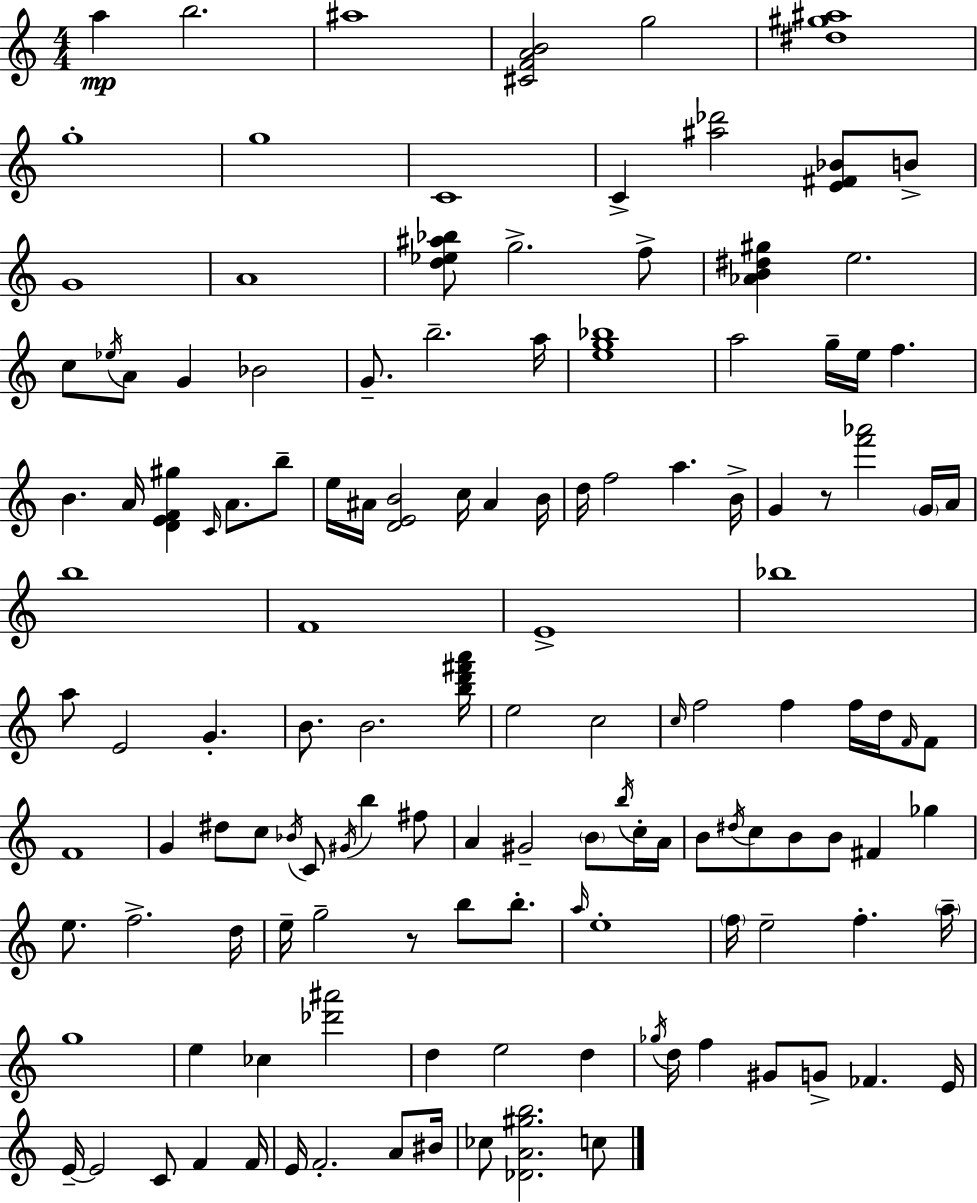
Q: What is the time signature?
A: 4/4